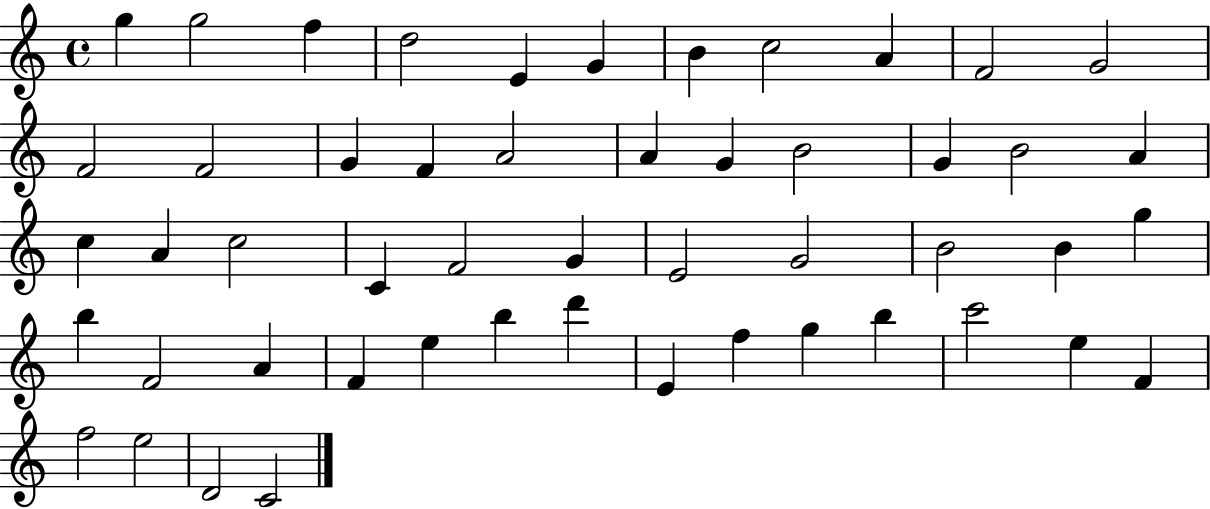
{
  \clef treble
  \time 4/4
  \defaultTimeSignature
  \key c \major
  g''4 g''2 f''4 | d''2 e'4 g'4 | b'4 c''2 a'4 | f'2 g'2 | \break f'2 f'2 | g'4 f'4 a'2 | a'4 g'4 b'2 | g'4 b'2 a'4 | \break c''4 a'4 c''2 | c'4 f'2 g'4 | e'2 g'2 | b'2 b'4 g''4 | \break b''4 f'2 a'4 | f'4 e''4 b''4 d'''4 | e'4 f''4 g''4 b''4 | c'''2 e''4 f'4 | \break f''2 e''2 | d'2 c'2 | \bar "|."
}